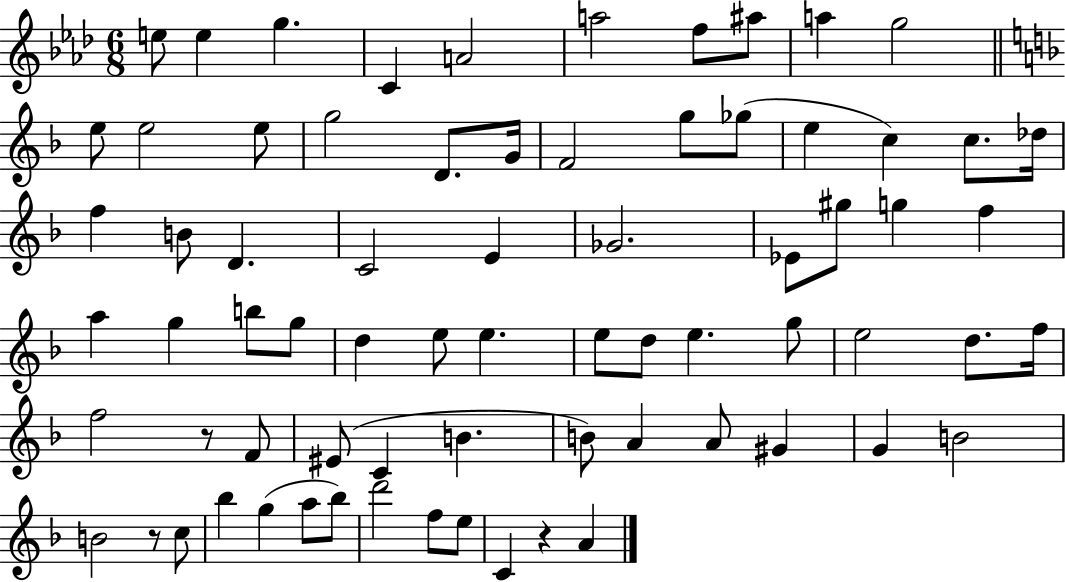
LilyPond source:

{
  \clef treble
  \numericTimeSignature
  \time 6/8
  \key aes \major
  e''8 e''4 g''4. | c'4 a'2 | a''2 f''8 ais''8 | a''4 g''2 | \break \bar "||" \break \key d \minor e''8 e''2 e''8 | g''2 d'8. g'16 | f'2 g''8 ges''8( | e''4 c''4) c''8. des''16 | \break f''4 b'8 d'4. | c'2 e'4 | ges'2. | ees'8 gis''8 g''4 f''4 | \break a''4 g''4 b''8 g''8 | d''4 e''8 e''4. | e''8 d''8 e''4. g''8 | e''2 d''8. f''16 | \break f''2 r8 f'8 | eis'8( c'4 b'4. | b'8) a'4 a'8 gis'4 | g'4 b'2 | \break b'2 r8 c''8 | bes''4 g''4( a''8 bes''8) | d'''2 f''8 e''8 | c'4 r4 a'4 | \break \bar "|."
}